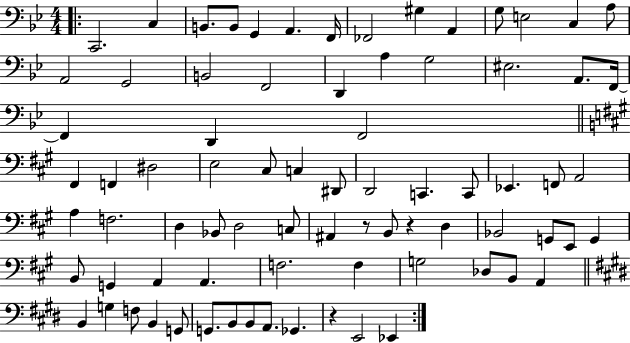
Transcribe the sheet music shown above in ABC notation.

X:1
T:
M:4/4
L:1/8
K:Bb clef=bass
|: C,,6 C,2 | =B,,3/2 =B,, G,,2 A,,3 F,,/2 | _F,,4 ^G,2 A,,2 | G, =E,4 C,2 A, |
A,,4 G,,4 | =B,,4 F,,4 | D,,2 A,2 G,4 | ^E,6 A,,3/2 F,,/2- |
F,,2 D,,2 F,,4 ||
K:A clef=bass
F,,2 =F,,2 ^D,4 | E,4 C, =C,2 ^D,, | D,,4 =C,,3 =C,, | _E,,3 =F,, A,,4 |
A,2 =F,6 | D,2 _B,, D,4 =C, | ^A,,2 z B,, z2 D,2 | _B,,4 =G,, E,, =G,,2 |
B,, =G,,2 A,,2 A,,3 | =F,6 =F,2 | =G,4 _D, B,, A,,2 ||
K:E clef=bass
B,,2 =G,2 =F, B,,2 =G,, | =G,,3/2 B,, B,, A,,3/2 _G,,3 | z2 E,,4 _E,,2 :|